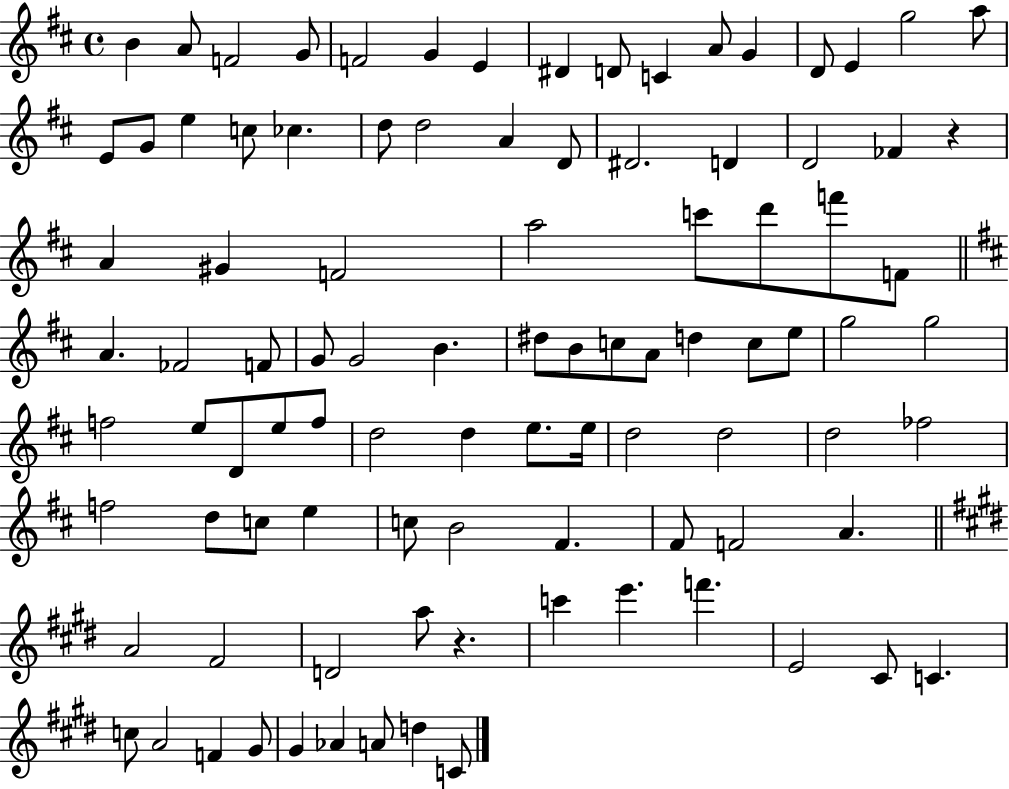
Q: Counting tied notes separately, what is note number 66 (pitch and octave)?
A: F5